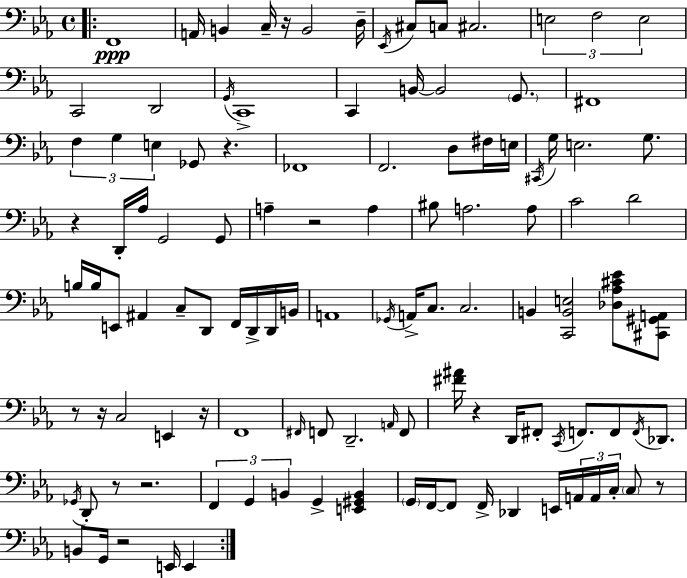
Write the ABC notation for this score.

X:1
T:
M:C
L:1/8
K:Eb clef=bass
|: !ppp!F,,8 | =A,,/2 =B,,2 !tenuto!C,/2 z/2 =B,,4 !tenuto!D,/2 | {/E,,/2} ^C, =C, ^C,6 | (3=E,4 F,4 =E,4 |
C,,4 D,,4 | {/G,,/2} !accent!C,,8 | C,,2 =B,,/2- =B,,4 G,,3/2 | ^F,,8 |
(3F,2 G,2 =E,2 _G,, z3 | _F,,8 | F,,6 D, ^F,/2 =E,/2 | {/^C,,/2} G,/2 =E,6 G,3/2 |
z2 .D,,/2 A,/2 G,,4 G,, | !tenuto!=A,2 z4 =A,2 | ^B, =A,6 =A, | C4 D4 |
=B,/2 =B,/2 =E,, ^A,,2 !tenuto!C, D,, F,,/2 !accent!D,,/2 D,,/2 =B,,/2 | =A,,8 | {/_G,,/2} !accent!=A,,/2 C,3/2 C,6 | =B,,2 [C,,=B,,=E,]4 [_D,A,^C_E] [^C,,^G,,=A,,] |
z z/2 C,4 =E,,2 z/2 | F,,8 | {^F,,/2} =F,, !tenuto!D,,6 {=A,,/2} =F,, | [^F^A]/2 z2 D,,/2 .^F,, {/C,,/2} =F,,3/2 =F,, {/=F,,/2} _D,,3/2 |
{/_G,,/2} .D,, z z6 | (3F,,2 G,,2 =B,,2 !accent!G,,2 [=E,,^G,,=B,,]2 | G,,/2 F,,/2- F,, !accent!F,,/2 _D,,2 =E,,/2 (3=A,,/2 =A,,/2 .C,/2 C, z | =B,, G,,/2 z4 =E,,/2 =E,,2 :|